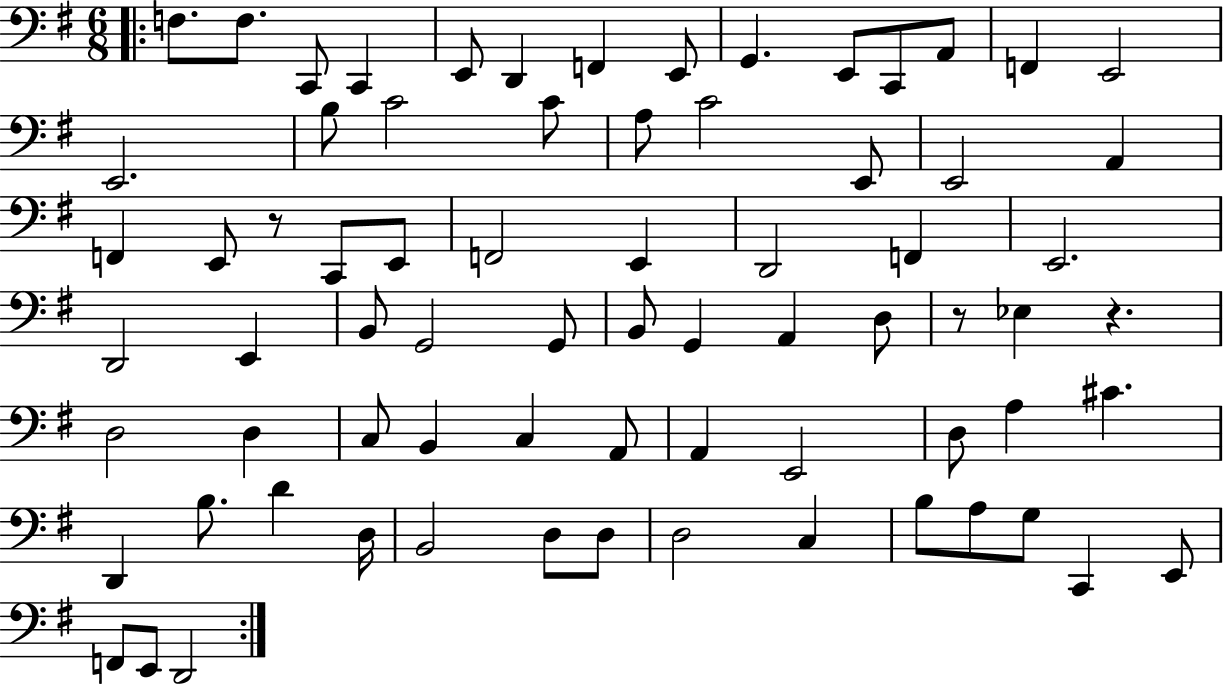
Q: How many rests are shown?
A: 3